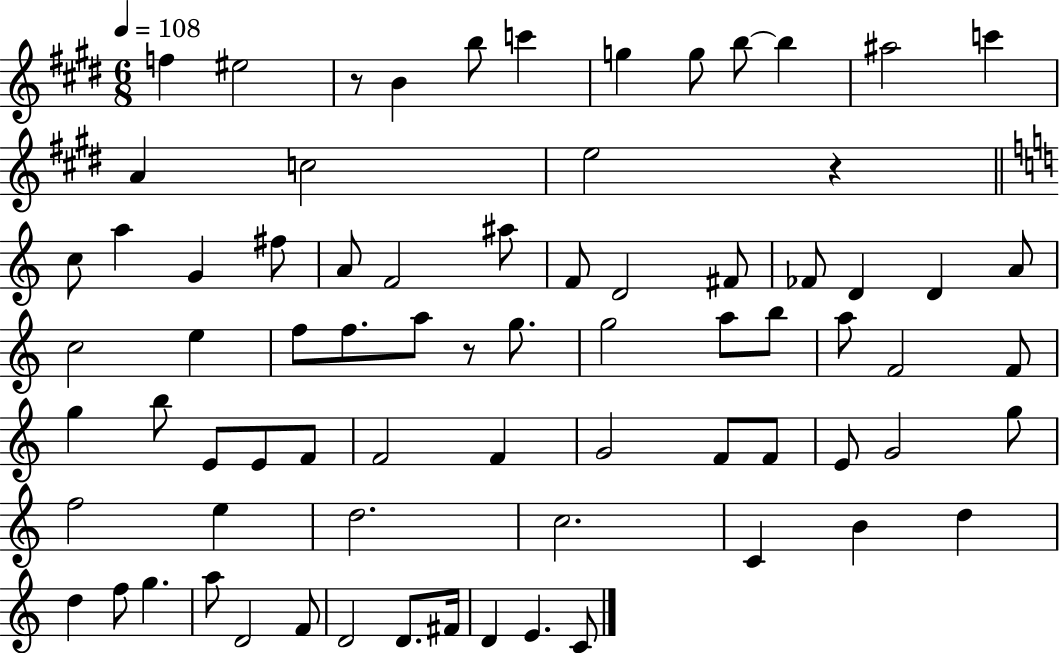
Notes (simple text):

F5/q E#5/h R/e B4/q B5/e C6/q G5/q G5/e B5/e B5/q A#5/h C6/q A4/q C5/h E5/h R/q C5/e A5/q G4/q F#5/e A4/e F4/h A#5/e F4/e D4/h F#4/e Fb4/e D4/q D4/q A4/e C5/h E5/q F5/e F5/e. A5/e R/e G5/e. G5/h A5/e B5/e A5/e F4/h F4/e G5/q B5/e E4/e E4/e F4/e F4/h F4/q G4/h F4/e F4/e E4/e G4/h G5/e F5/h E5/q D5/h. C5/h. C4/q B4/q D5/q D5/q F5/e G5/q. A5/e D4/h F4/e D4/h D4/e. F#4/s D4/q E4/q. C4/e